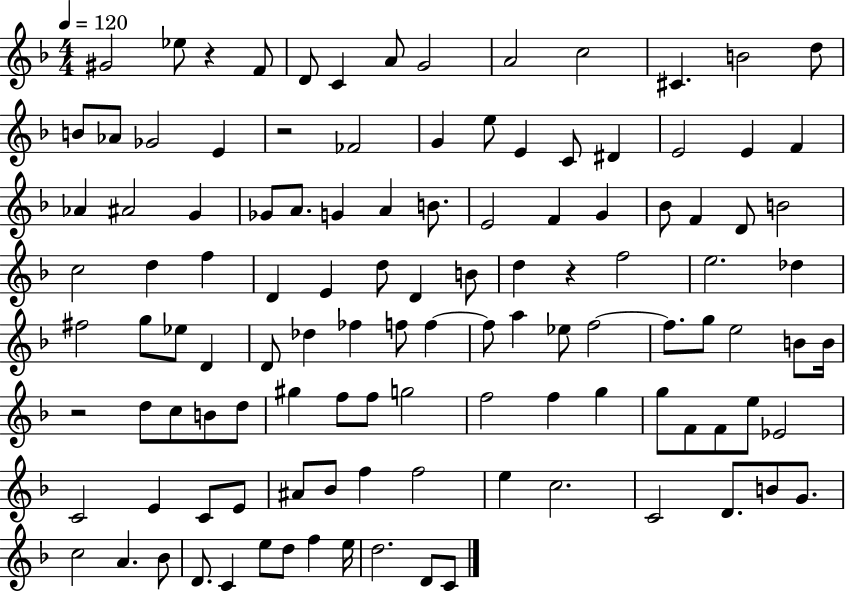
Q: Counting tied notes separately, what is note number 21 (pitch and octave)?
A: C4